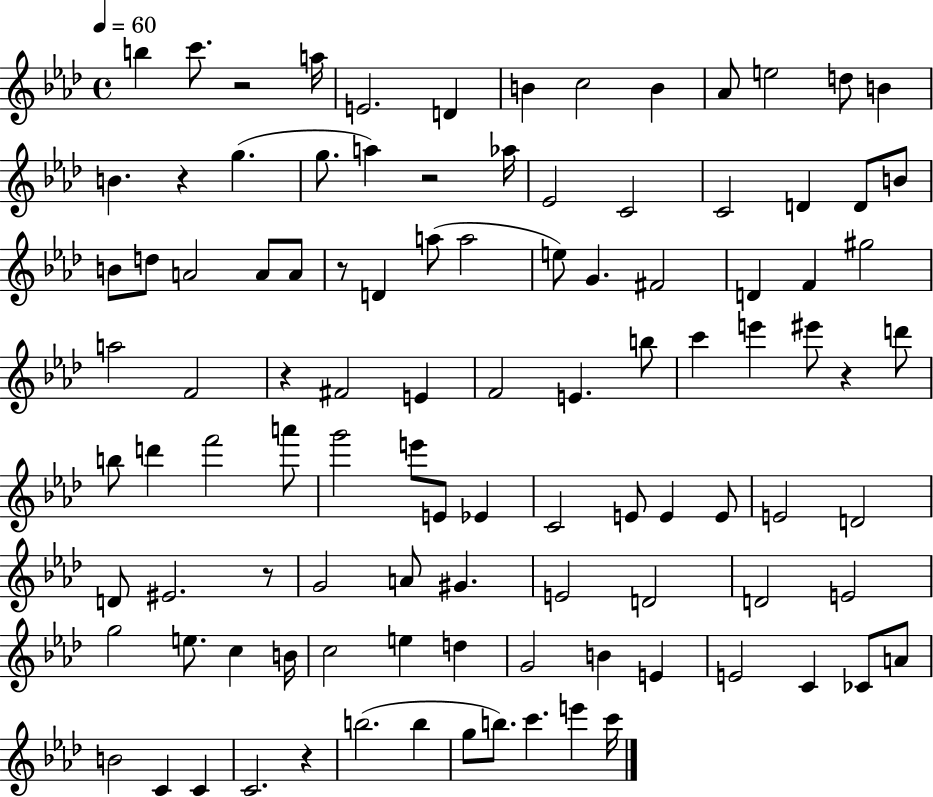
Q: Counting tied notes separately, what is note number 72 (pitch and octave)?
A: G5